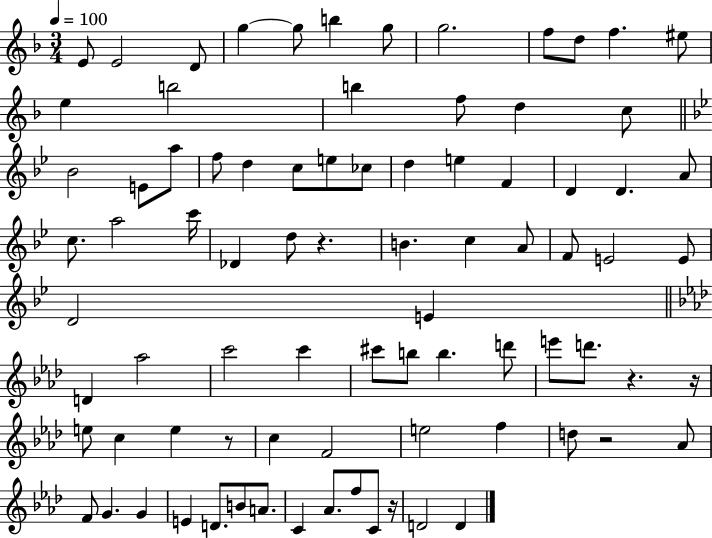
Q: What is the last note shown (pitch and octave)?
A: D4